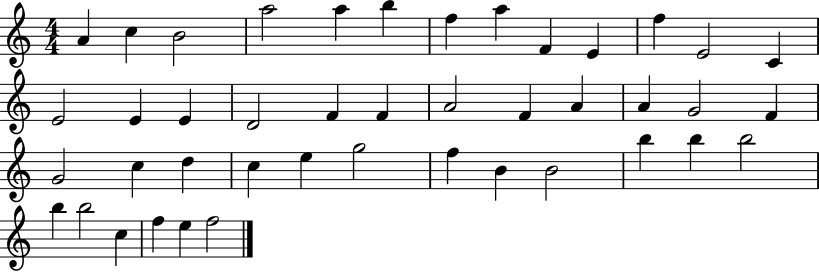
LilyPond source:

{
  \clef treble
  \numericTimeSignature
  \time 4/4
  \key c \major
  a'4 c''4 b'2 | a''2 a''4 b''4 | f''4 a''4 f'4 e'4 | f''4 e'2 c'4 | \break e'2 e'4 e'4 | d'2 f'4 f'4 | a'2 f'4 a'4 | a'4 g'2 f'4 | \break g'2 c''4 d''4 | c''4 e''4 g''2 | f''4 b'4 b'2 | b''4 b''4 b''2 | \break b''4 b''2 c''4 | f''4 e''4 f''2 | \bar "|."
}